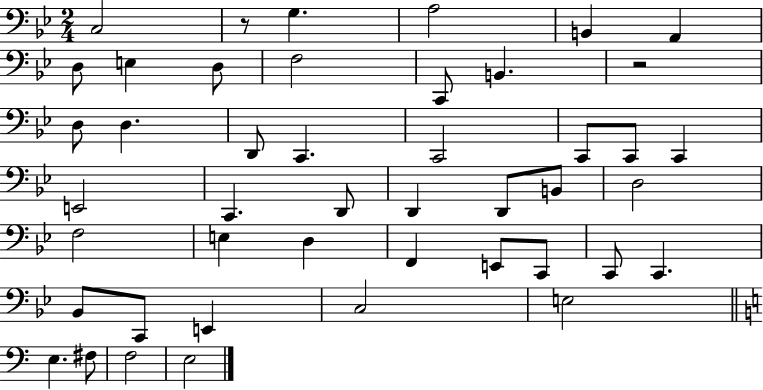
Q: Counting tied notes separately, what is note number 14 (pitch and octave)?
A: D2